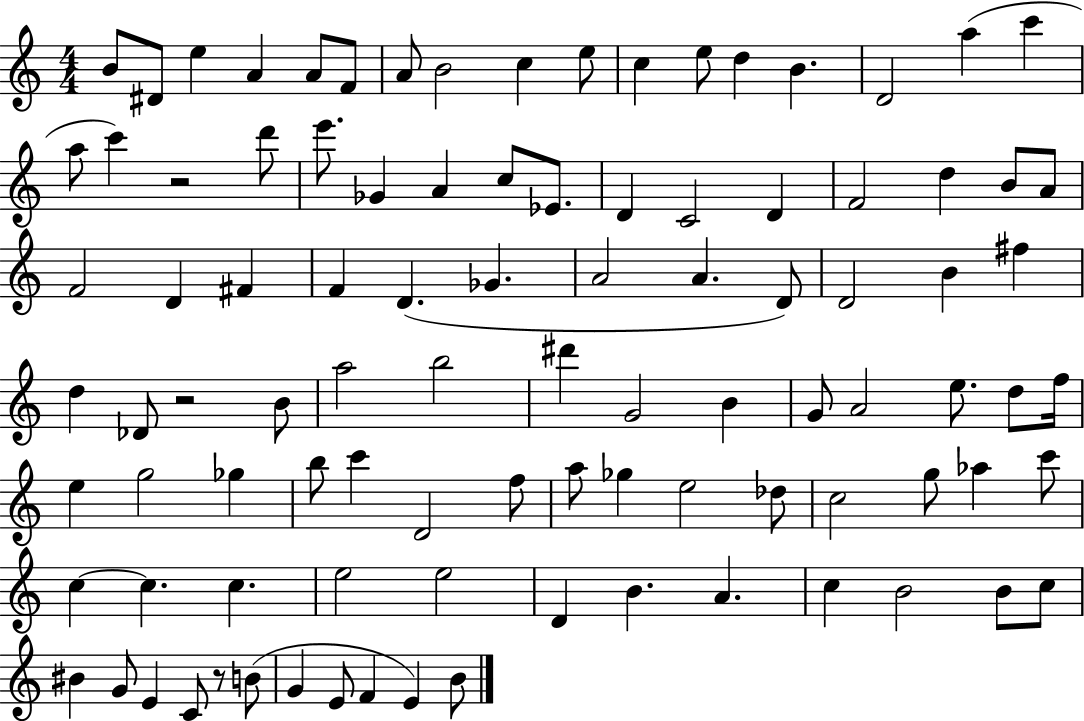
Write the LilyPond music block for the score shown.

{
  \clef treble
  \numericTimeSignature
  \time 4/4
  \key c \major
  b'8 dis'8 e''4 a'4 a'8 f'8 | a'8 b'2 c''4 e''8 | c''4 e''8 d''4 b'4. | d'2 a''4( c'''4 | \break a''8 c'''4) r2 d'''8 | e'''8. ges'4 a'4 c''8 ees'8. | d'4 c'2 d'4 | f'2 d''4 b'8 a'8 | \break f'2 d'4 fis'4 | f'4 d'4.( ges'4. | a'2 a'4. d'8) | d'2 b'4 fis''4 | \break d''4 des'8 r2 b'8 | a''2 b''2 | dis'''4 g'2 b'4 | g'8 a'2 e''8. d''8 f''16 | \break e''4 g''2 ges''4 | b''8 c'''4 d'2 f''8 | a''8 ges''4 e''2 des''8 | c''2 g''8 aes''4 c'''8 | \break c''4~ c''4. c''4. | e''2 e''2 | d'4 b'4. a'4. | c''4 b'2 b'8 c''8 | \break bis'4 g'8 e'4 c'8 r8 b'8( | g'4 e'8 f'4 e'4) b'8 | \bar "|."
}